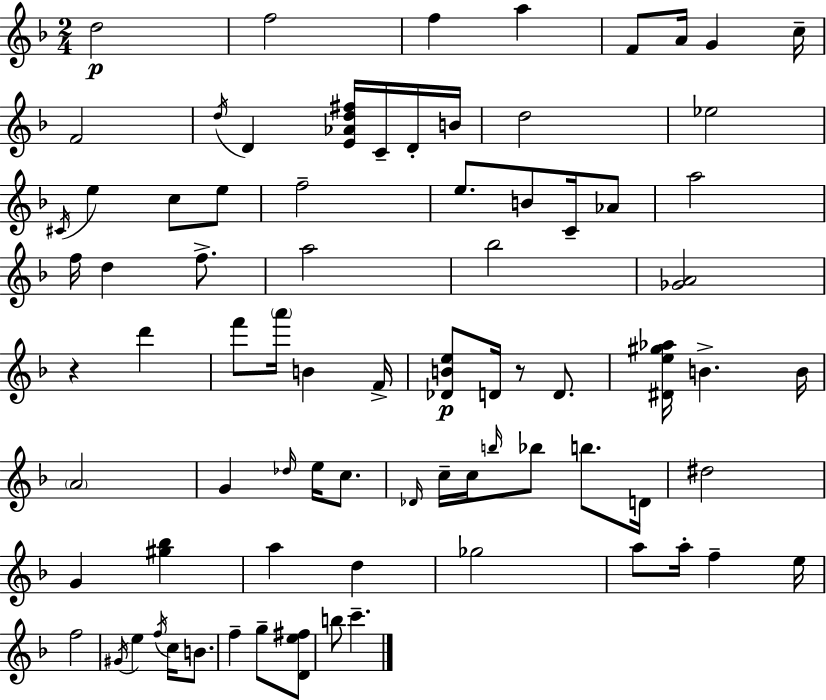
{
  \clef treble
  \numericTimeSignature
  \time 2/4
  \key f \major
  d''2\p | f''2 | f''4 a''4 | f'8 a'16 g'4 c''16-- | \break f'2 | \acciaccatura { d''16 } d'4 <e' aes' d'' fis''>16 c'16-- d'16-. b'16 | d''2 | ees''2 | \break \acciaccatura { cis'16 } e''4 c''8 e''8 | f''2-- | e''8. b'8 c'16-- aes'8 | a''2 | \break f''16 d''4 f''8.-> | a''2 | bes''2 | <ges' a'>2 | \break r4 d'''4 | f'''8 \parenthesize a'''16 b'4 f'16-> | <des' b' e''>8\p d'16 r8 d'8. | <dis' e'' gis'' aes''>16 b'4.-> b'16 | \break \parenthesize a'2 | g'4 \grace { des''16 } e''16 c''8. | \grace { des'16 } c''16-- c''16 \grace { b''16 } bes''8 b''8. d'16 | dis''2 | \break g'4 <gis'' bes''>4 | a''4 d''4 | ges''2 | a''8 a''16-. f''4-- e''16 | \break f''2 | \acciaccatura { gis'16 } e''4 \acciaccatura { f''16 } c''16 b'8. | f''4-- g''8-- <d' e'' fis''>8 | b''8 c'''4.-- | \break \bar "|."
}